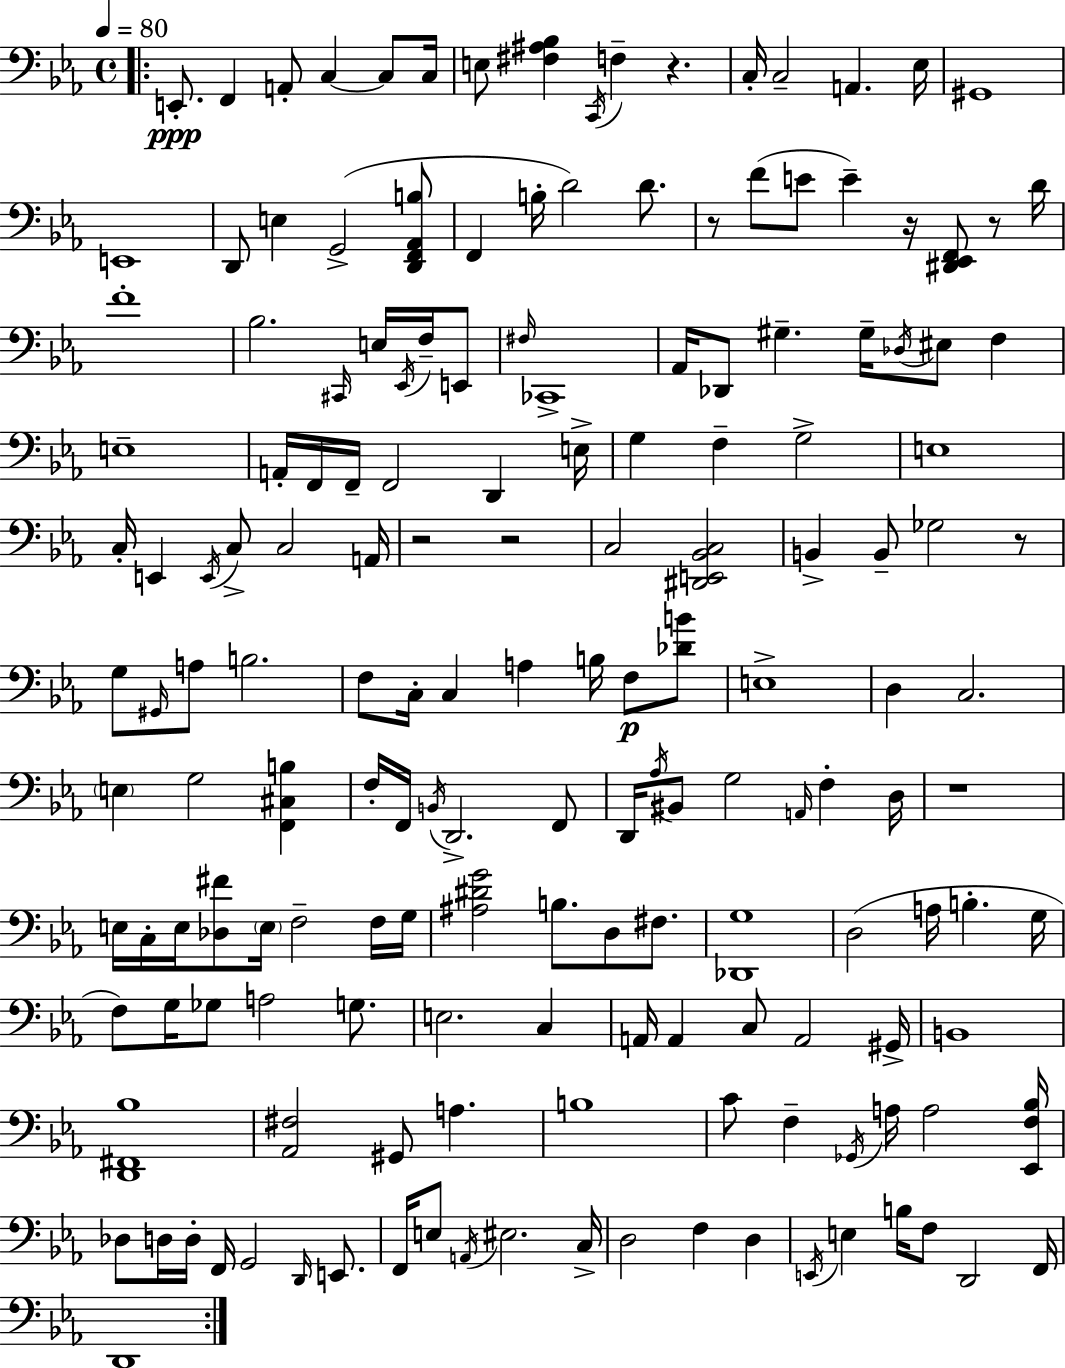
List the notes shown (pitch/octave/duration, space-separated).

E2/e. F2/q A2/e C3/q C3/e C3/s E3/e [F#3,A#3,Bb3]/q {C2/s} F3/q R/q. C3/s C3/h A2/q. Eb3/s G#2/w E2/w D2/e E3/q G2/h [D2,F2,Ab2,B3]/e F2/q B3/s D4/h D4/e. R/e F4/e E4/e E4/q R/s [D#2,Eb2,F2]/e R/e D4/s F4/w Bb3/h. {C#2/s} E3/s {Eb2/s} F3/s E2/e {F#3/s} Cb2/w Ab2/s Db2/e G#3/q. G#3/s {Db3/s} E#3/e F3/q E3/w A2/s F2/s F2/s F2/h D2/q E3/s G3/q F3/q G3/h E3/w C3/s E2/q {E2/s} C3/e C3/h A2/s R/h R/h C3/h [D#2,E2,Bb2,C3]/h B2/q B2/e Gb3/h R/e G3/e {G#2/s} A3/e B3/h. F3/e C3/s C3/q A3/q B3/s F3/e [Db4,B4]/e E3/w D3/q C3/h. E3/q G3/h [F2,C#3,B3]/q F3/s F2/s {B2/s} D2/h. F2/e D2/s {Ab3/s} B#2/e G3/h {A2/s} F3/q D3/s R/w E3/s C3/s E3/s [Db3,F#4]/e E3/s F3/h F3/s G3/s [A#3,D#4,G4]/h B3/e. D3/e F#3/e. [Db2,G3]/w D3/h A3/s B3/q. G3/s F3/e G3/s Gb3/e A3/h G3/e. E3/h. C3/q A2/s A2/q C3/e A2/h G#2/s B2/w [D2,F#2,Bb3]/w [Ab2,F#3]/h G#2/e A3/q. B3/w C4/e F3/q {Gb2/s} A3/s A3/h [Eb2,F3,Bb3]/s Db3/e D3/s D3/s F2/s G2/h {D2/s} E2/e. F2/s E3/e {A2/s} E#3/h. C3/s D3/h F3/q D3/q {E2/s} E3/q B3/s F3/e D2/h F2/s D2/w